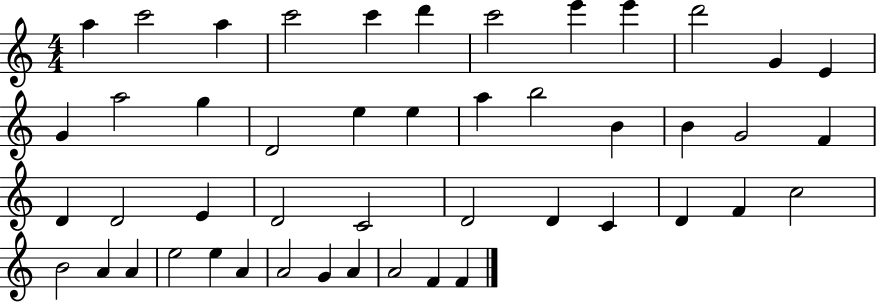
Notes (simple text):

A5/q C6/h A5/q C6/h C6/q D6/q C6/h E6/q E6/q D6/h G4/q E4/q G4/q A5/h G5/q D4/h E5/q E5/q A5/q B5/h B4/q B4/q G4/h F4/q D4/q D4/h E4/q D4/h C4/h D4/h D4/q C4/q D4/q F4/q C5/h B4/h A4/q A4/q E5/h E5/q A4/q A4/h G4/q A4/q A4/h F4/q F4/q